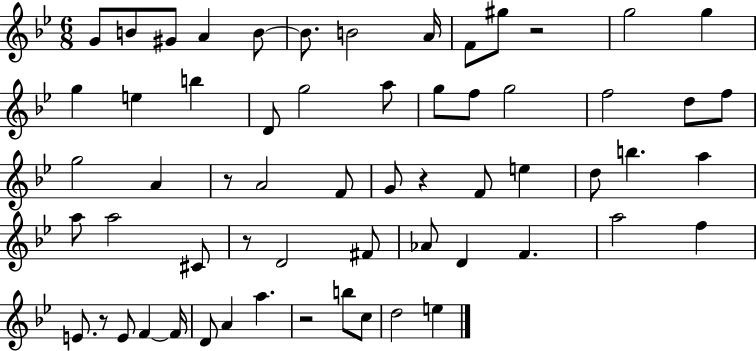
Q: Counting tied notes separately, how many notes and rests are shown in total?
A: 61